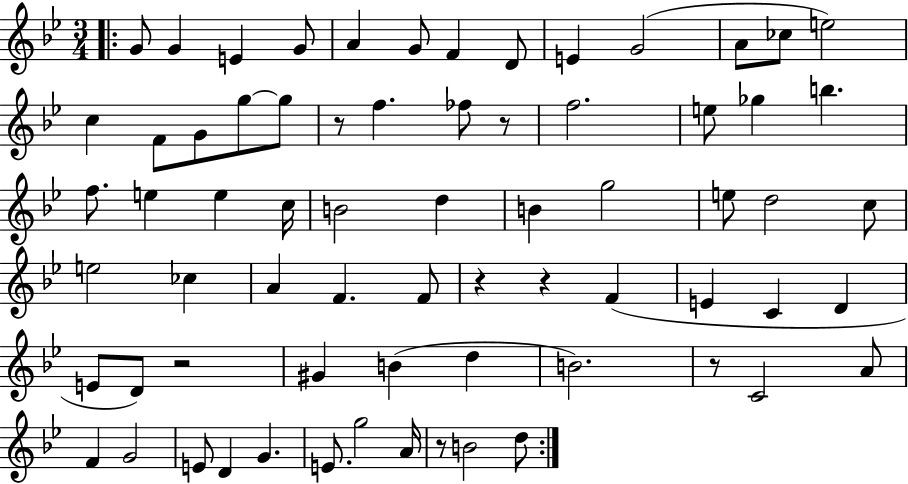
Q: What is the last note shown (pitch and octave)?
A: D5